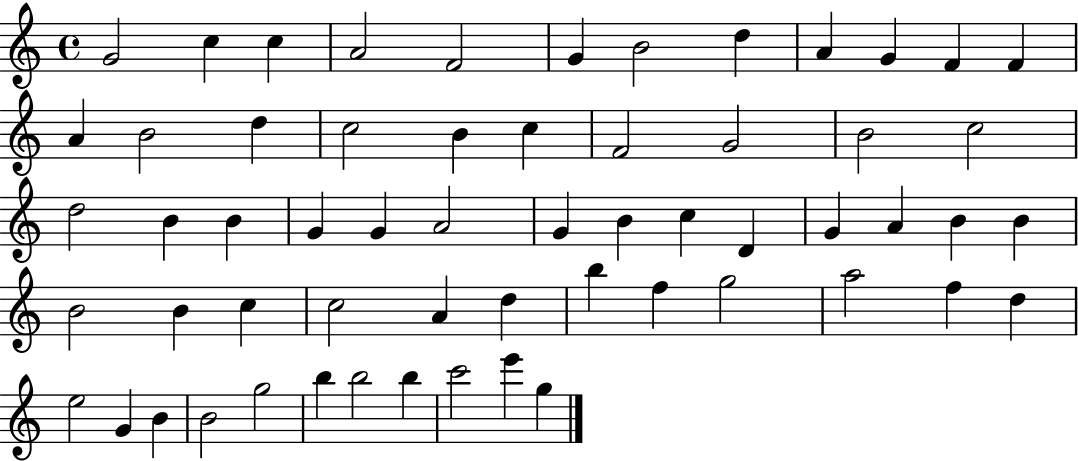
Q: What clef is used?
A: treble